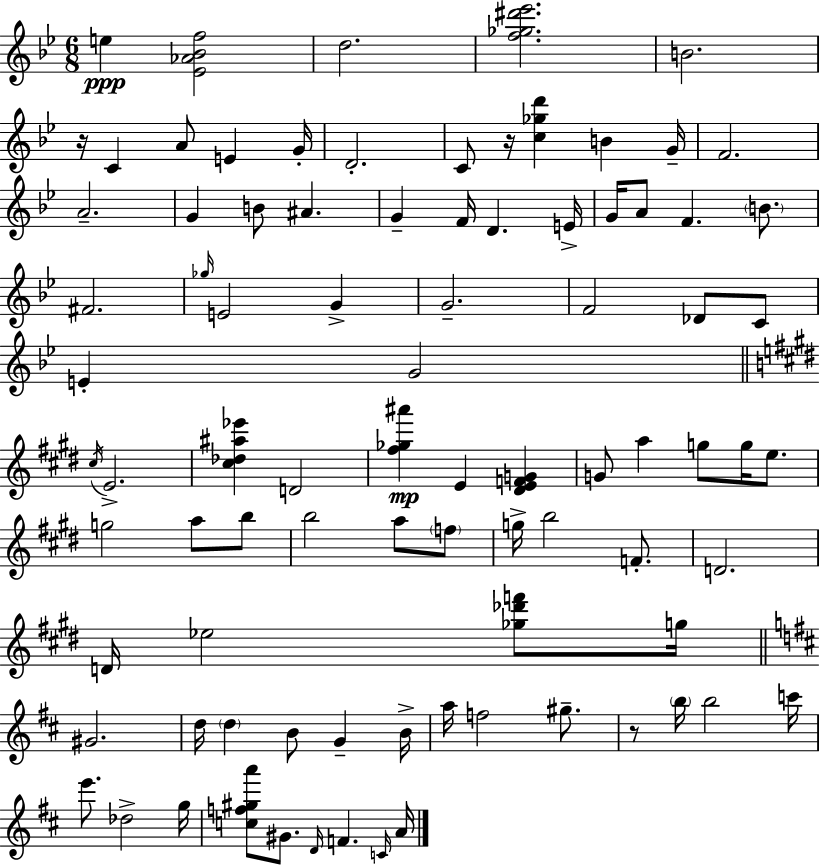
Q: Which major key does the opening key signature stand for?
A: Bb major